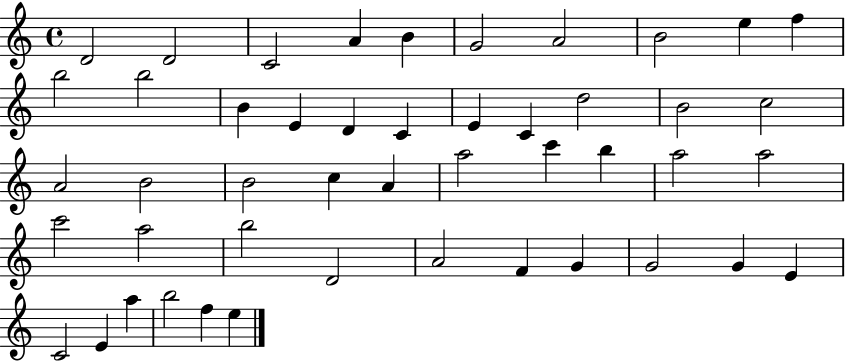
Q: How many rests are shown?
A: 0